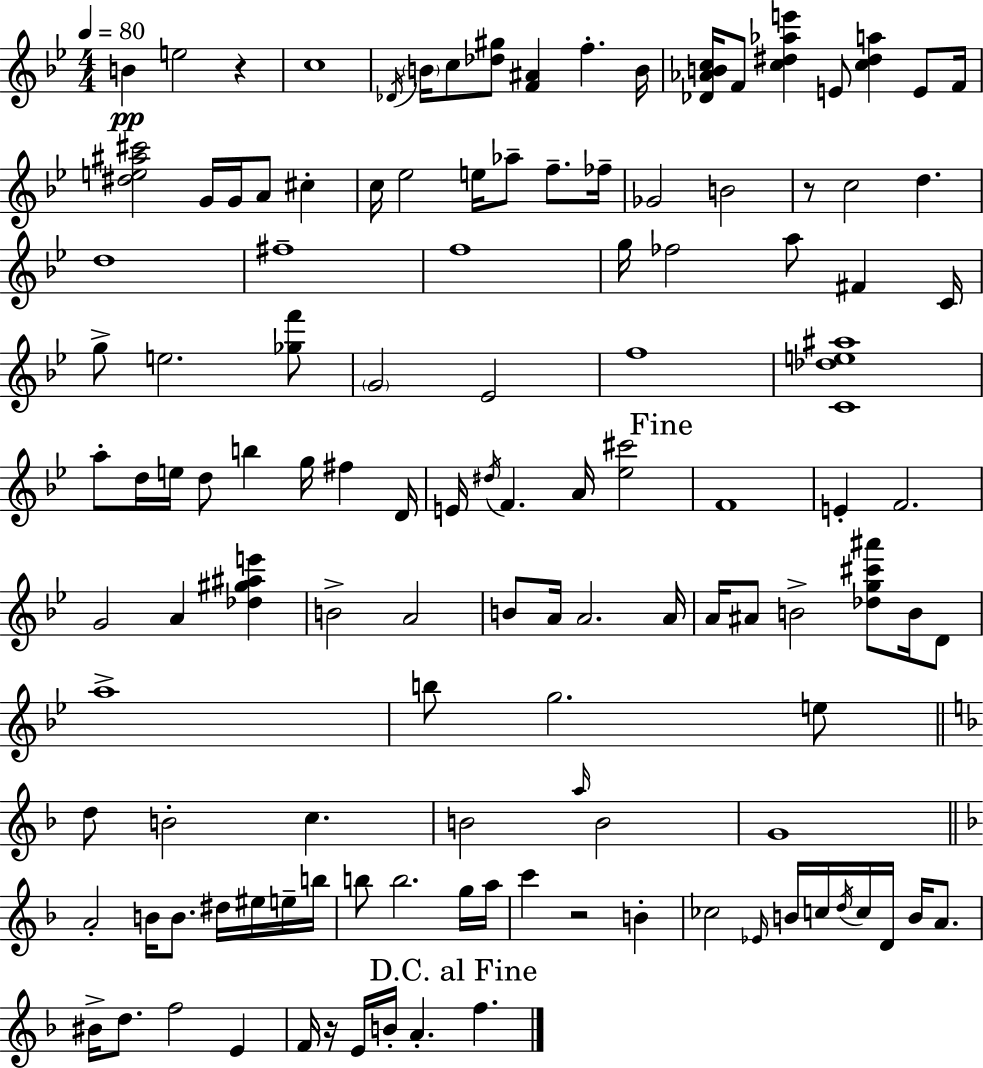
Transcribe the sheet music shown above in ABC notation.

X:1
T:
M:4/4
L:1/8
Q:1/4=80
K:Bb
!pp!=B2 =e4 z2 | c8 | {/_D/2} =B/2 c [_d^g] [F^A]2 .f3 =B/2 | [_D_A=Bc]/2 F [c^d_a=e']2 =E [c^d=a]2 =E F/2 |
[^d=e^a^c']4 G/2 G/2 =A .^c2 | c/2 e4 =e/2 !tenuto!_a !tenuto!f3/2 !tenuto!_f/2 | _G4 =B4 | z c4 d3 |
d8 | !tenuto!^f8 | f8 | g/2 _f4 a ^F2 C/2 |
!accent!g =e6 [_gf'] | G4 E4 | f8 | [C_d=e^a]8 |
.a d/2 =e/2 d =b2 g/2 ^f2 D/2 | =E/2 {/^d/2} F3 A/2 [_e^c']4 "^Fine"| F8 | .=E2 F6 |
G4 A2 [_d^g^a=e']2 | !accent!=B4 A4 | =B A/2 A6 A/2 | A/2 ^A !accent!=B4 [_dg^c'^a'] =B/2 =D |
!accent!a8 | =b g6 =e ||
K:F
d .=B4 c3 | =B4 {a/2} =B4 | G8 ||
K:F
.A4 =B/2 =B3/2 ^d/2 ^e/2 !tenuto!=e/2 =b/2 | =b =b6 g/2 a/2 | c'2 z4 .=B2 | _c4 {_E/2} =B/2 =c/2 {/d/2} =c/2 D/2 =B/2 A3/2 |
!accent!^B/2 d3/2 f4 E2 | F/2 z/2 E/2 .=B/2 .A3 f3 "^D.C. al Fine"|]